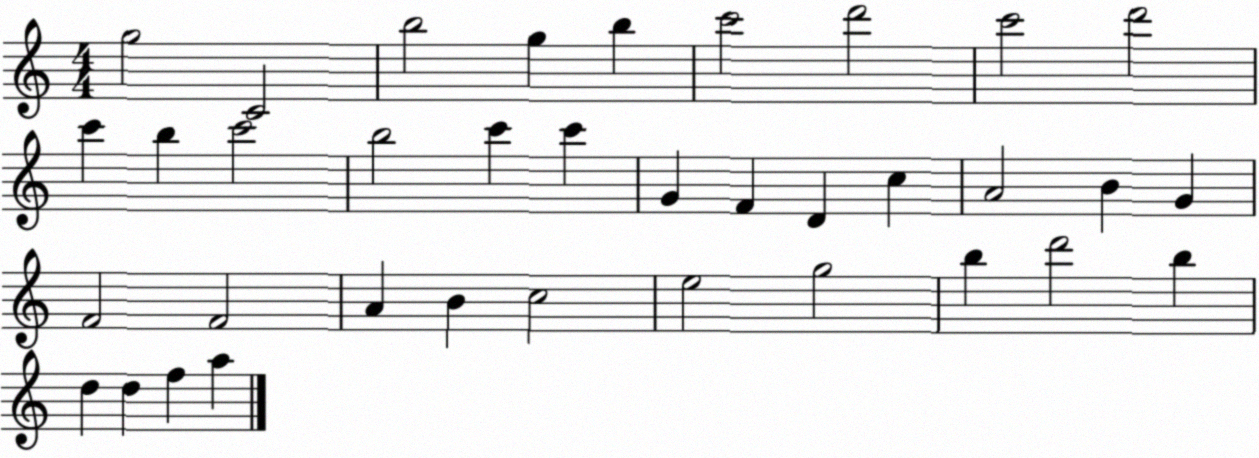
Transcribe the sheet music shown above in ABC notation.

X:1
T:
M:4/4
L:1/8
K:C
g4 C4 | b4 g2 b2 | c'4 d'4 | c'4 d'4 |
c'2 b2 c'4 | b4 c'2 c'2 | G2 F2 D2 c2 | A4 B2 G2 |
F4 F4 | A2 B2 c4 | e4 g4 | b2 d'4 b2 |
d2 d2 f2 a2 |]